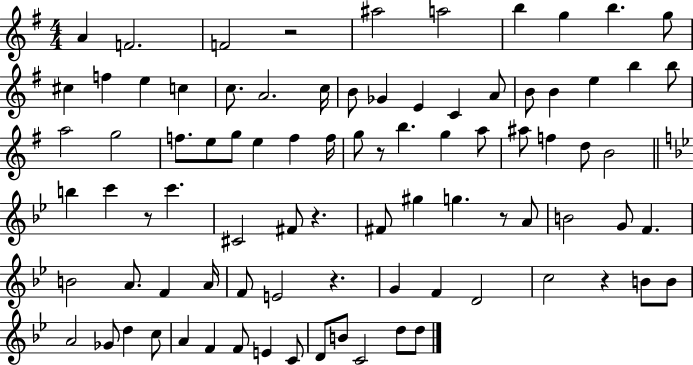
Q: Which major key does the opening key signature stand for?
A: G major